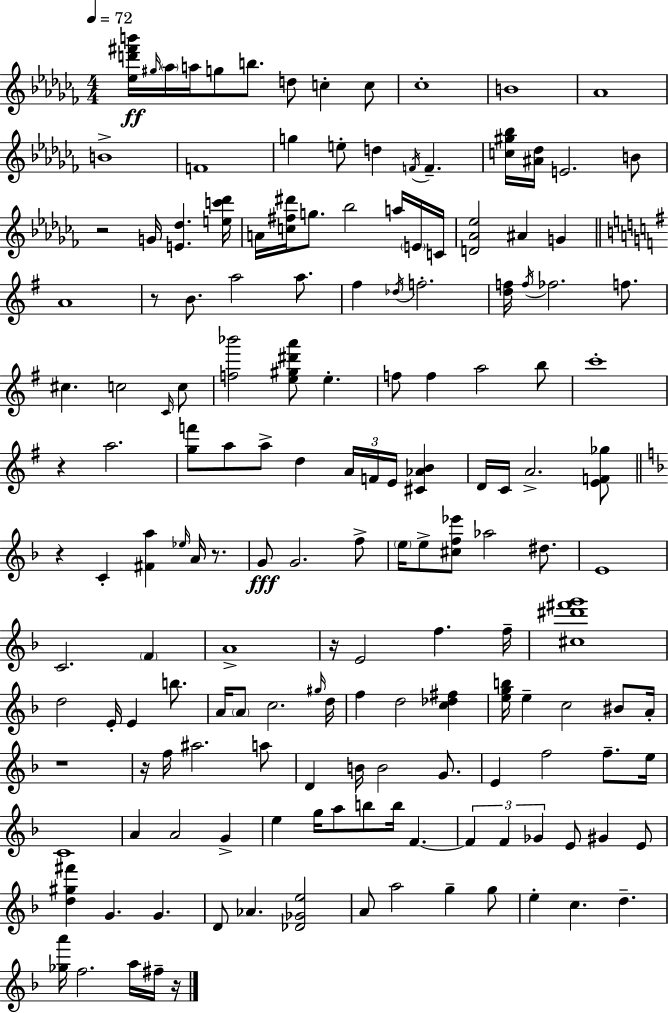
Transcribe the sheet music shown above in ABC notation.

X:1
T:
M:4/4
L:1/8
Q:1/4=72
K:Abm
!ff![e=d'^f'=b']/2 {^g/2} a/2 =a/2 =g =b3/2 =d .=c2 =c | .c8 | =B8 | A8 |
!accent!=B8 | =F8 | =g2 .=e =d2 {/=F/2} !tenuto!=F3 | [=c^gb]/2 [^Ad]/2 =E6 =B |
z4 =G/2 [=Ed]3 [=e=c'd']/2 | =A/2 [=c^f^d']/2 =g3/2 b4 =a/2 =E/2 =C/2 | [=DAe]4 ^A2 =G2 ||
K:G
A8 | z B3/2 a4 a3/2 | f2 {/_d/2} .=f6 | [d=f]/2 {/=f/2} _f6 =f3/2 |
^c3 =c4 {=C/2} =c | [=f_b']4 [e^g^d'a'] .e3 | =f =f2 a4 b | .c'8 |
z2 a6 | [g=f'] a !accent!a d2 (3A/2 =F/2 E/2 [^C_AB]2 | D/2 C/2 !accent!A6 [E=F_g] ||
K:F
z2 .C2 [^Fa]2 {_e/2} A/2 z3/2 | !fff!G G6 !accent!f | e/2 !accent!e [^cf_e'] _a4 ^d3/2 | E8 |
C6 F2 | !accent!A8 | z/2 E4 f3 !tenuto!f/2 | [^c^d'^f'g']8 |
d4 .E/2 E2 =b3/2 | A/2 A c6 {^g/2} d/2 | f2 d4 [c_d^f]2 | [eg=b]/2 !tenuto!e2 c4 ^B .A/2 |
z8 | z/2 f/2 ^a6 =a | D2 =B/2 =B4 G3/2 | E2 f4 !tenuto!f3/2 e/2 |
C8 | A2 A4 !accent!G2 | e2 g/2 a =b =b/2 F3- | (3F2 F2 _G2 E ^G2 E |
[d^g^f']2 =G3 =G3 | D _A3 [_D_Ge]4 | A a4 !tenuto!g2 g | .e2 c3 !tenuto!d3 |
[_ga']/2 f6 a/2 !tenuto!^f/2 z/2 |]